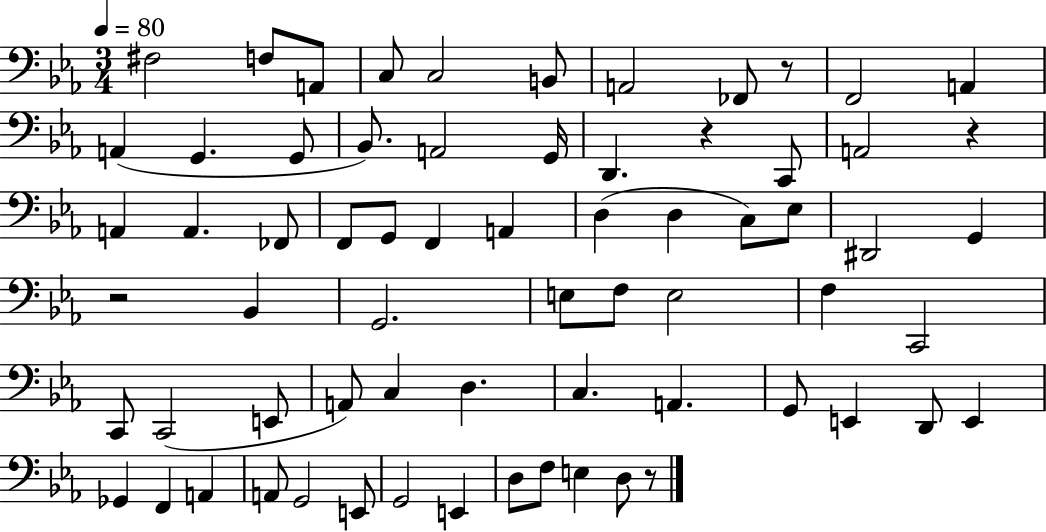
{
  \clef bass
  \numericTimeSignature
  \time 3/4
  \key ees \major
  \tempo 4 = 80
  fis2 f8 a,8 | c8 c2 b,8 | a,2 fes,8 r8 | f,2 a,4 | \break a,4( g,4. g,8 | bes,8.) a,2 g,16 | d,4. r4 c,8 | a,2 r4 | \break a,4 a,4. fes,8 | f,8 g,8 f,4 a,4 | d4( d4 c8) ees8 | dis,2 g,4 | \break r2 bes,4 | g,2. | e8 f8 e2 | f4 c,2 | \break c,8 c,2( e,8 | a,8) c4 d4. | c4. a,4. | g,8 e,4 d,8 e,4 | \break ges,4 f,4 a,4 | a,8 g,2 e,8 | g,2 e,4 | d8 f8 e4 d8 r8 | \break \bar "|."
}